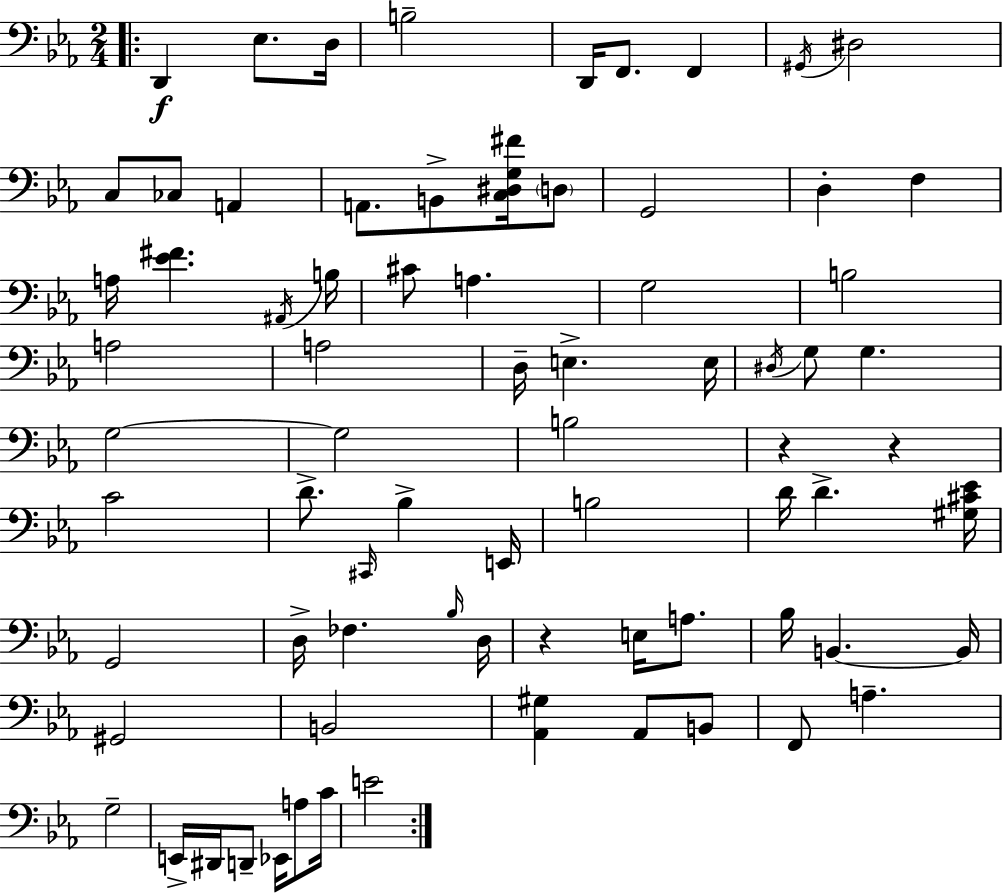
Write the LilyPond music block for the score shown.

{
  \clef bass
  \numericTimeSignature
  \time 2/4
  \key ees \major
  \repeat volta 2 { \bar ".|:" d,4\f ees8. d16 | b2-- | d,16 f,8. f,4 | \acciaccatura { gis,16 } dis2 | \break c8 ces8 a,4 | a,8. b,8-> <c dis g fis'>16 \parenthesize d8 | g,2 | d4-. f4 | \break a16 <ees' fis'>4. \acciaccatura { ais,16 } b16 | cis'8 a4. | g2 | b2 | \break a2 | a2 | d16-- e4.-> e16 | \acciaccatura { dis16 } g8 g4. | \break g2~ | g2 | b2 | r4 r4 | \break c'2 | d'8.-> \grace { cis,16 } bes4-> e,16 | b2 | d'16 d'4.-> <gis cis' ees'>16 | \break g,2 | d16-> fes4. \grace { bes16 } d16 | r4 e16 a8. | bes16 b,4.~ b,16 | \break gis,2 | b,2 | <aes, gis>4 aes,8 b,8 | f,8 a4.-- | \break g2-- | e,16-> dis,16 d,8-- ees,16 a8 c'16 | e'2 | }
}